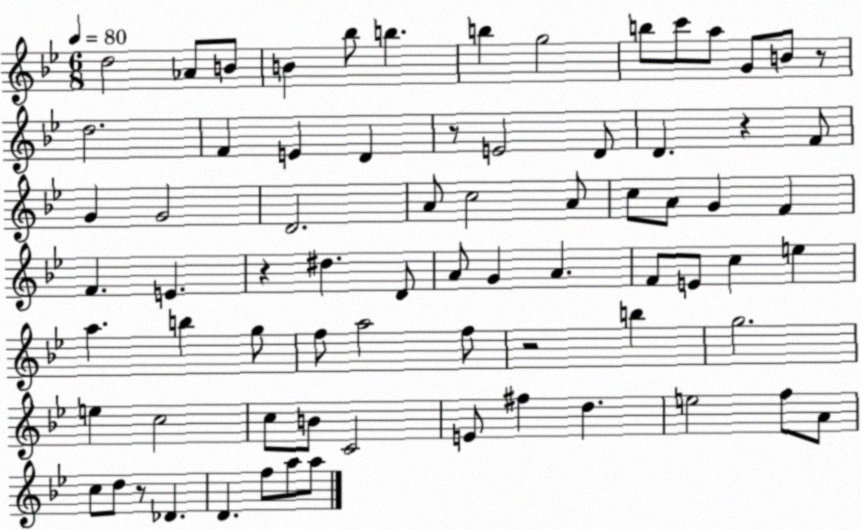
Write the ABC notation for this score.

X:1
T:
M:6/8
L:1/8
Q:1/4=80
K:Bb
d4 _A =B | =B2 _b =b3 | =b2 g4 | =b c' a G =B z |
d6 | F2 =E2 D2 | z =E4 D | D3 z2 F |
G2 G4 | D6 | A c4 A | c A G2 F2 |
F3 =E3 | z2 ^d3 =D | A G2 A3 | F =E c2 =e2 |
a3 =b2 g | f a4 f | z4 =b2 | g6 |
=e2 c4 | c =B C4 | =E ^f2 d3 | =e4 f A |
c d z _D3 | D3 f a a |]